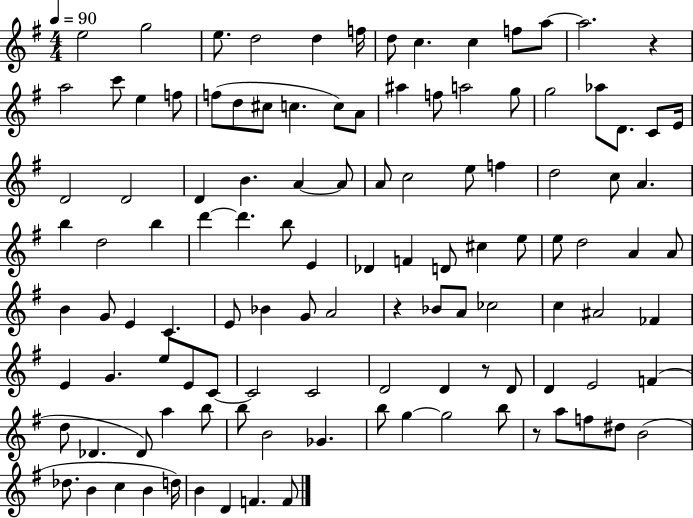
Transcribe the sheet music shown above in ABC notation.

X:1
T:
M:4/4
L:1/8
Q:1/4=90
K:G
e4 g4 | e3/2 d4 d2 =f/2 | d c3 c2 =f a- | a6 z2 |
a4 c' e2 =f | (=f d ^c =c3 =c) A | ^a2 =f =a4 g | g4 _a D3/2 C E/2 |
D4 D4 | D2 B3 A2- A | A c4 e =f2 | d4 c A3 |
b2 d4 b2 | d'2- d'3 b E2 | _D2 =F2 =D ^c2 e | e d4 A2 A |
B2 G E2 C3 | E _B2 G A4 | z2 _B A _c4 | c2 ^A4 _F2 |
E2 G3 e E C- | C4 C4 | D4 D2 z D | D2 E4 (=F2 |
d _D3 _D) a2 b | b B4 _G3 | b g2- g4 b | z a =f ^d (B4 |
_d3/2 B2 c2 B2 =d/2) | B2 D2 =F3 =F |]